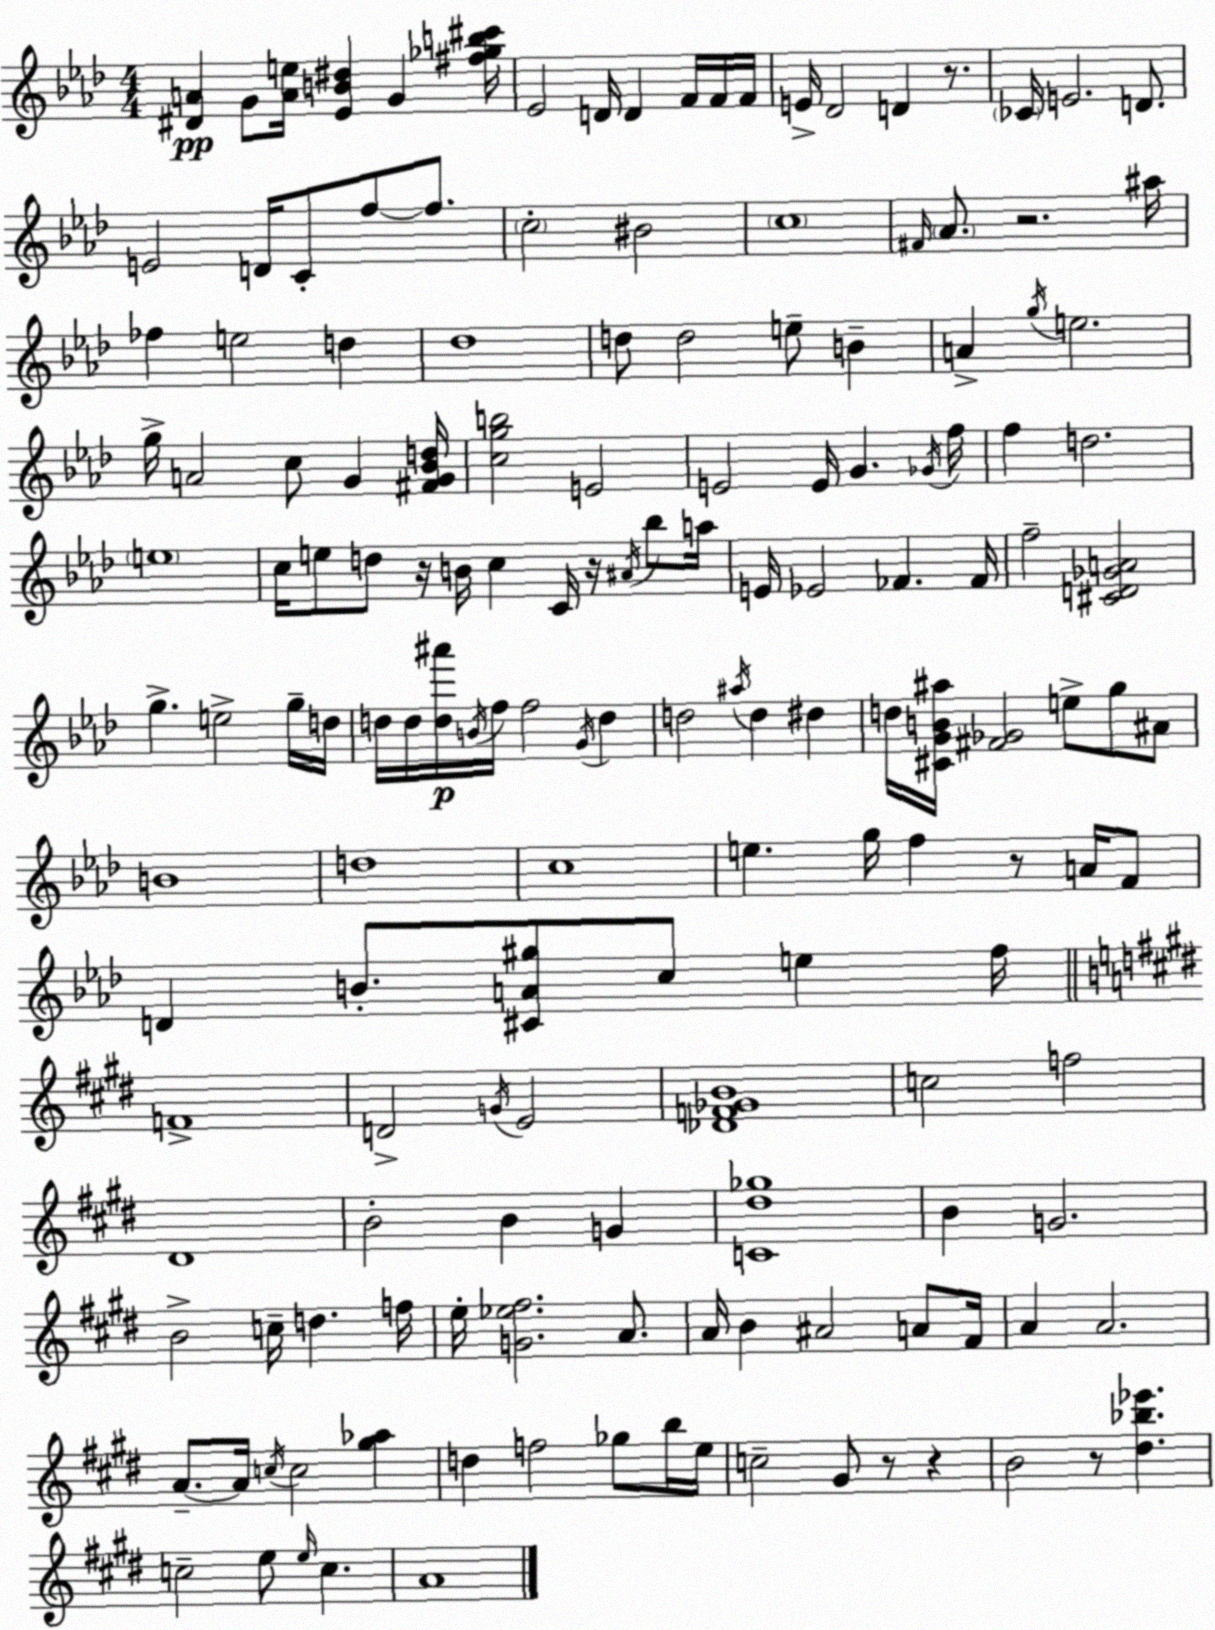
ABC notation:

X:1
T:
M:4/4
L:1/8
K:Fm
!pp![^D=A]2 G [=A=e]/2 [_E=B^d]2 G2 [^f_g=b^c']/2 | E4 =D/2 =D2 F/2 F/2 F/2 | !accent!=E/2 D4 =D2 z3/2 | _C/2 =E6 =D3/2 |
=E4 =D/2 .C f- f3/2 | .c4 ^B4 | c8 | {^F/2} A3/2 z6 ^a/2 |
_f2 =e4 =d2 | d8 | =d =d4 !tenuto!=e !tenuto!=B2 | !accent!=A2 {/g/2} =e6 |
!accent!g/2 =A4 c G2 [^FGB=d]/2 | [cg=b]4 =E4 | =E4 =E/2 G3 {/_G/2} f/2 | f2 =d6 |
=e8 | c/2 =e =d z/2 =B/2 c2 C/2 z/2 {/^A/2} _b =a/2 | =E/2 _E4 _F3 _F/2 | !tenuto!f4 [^C=D_G=A]4 |
!accent!g3 !accent!=e4 !tenuto!g/2 =d/2 | =d/2 =d/2 !p![=d^a']/2 {/=B/2} f/2 f4 {/G/2} =d2 | =d4 {/^a/2} =d2 ^d2 | =d/2 [^CG=B^a]/2 [^F_G]4 !accent!=e =g ^A |
=B8 | =d8 | c8 | =e3 g/2 f2 z =A/2 F |
=D2 .=B3/2 [^C=A^g] =c =e2 f/2 ||
K:E
!accent!=F8 | !accent!=D4 {/=G/2} E4 | [_D=F_GB]8 | =c4 =f4 |
D8 | .B4 B2 =G2 | [=Cd_g]8 | B2 =G6 |
!accent!B4 !tenuto!=c/2 =d3 =f/2 | .e/2 [=G_ef]6 A3/2 | A/2 B2 ^A4 =A F/2 | A2 A6 |
!tenuto!A3/2- A/2 {/=c/2} =c4 [g_a]2 | =d2 =f4 _g b/2 e/2 | !tenuto!=c4 G z z2 | B4 z [d_b_e']3 |
!tenuto!=c4 e {e/2} =c3 | A8 |]